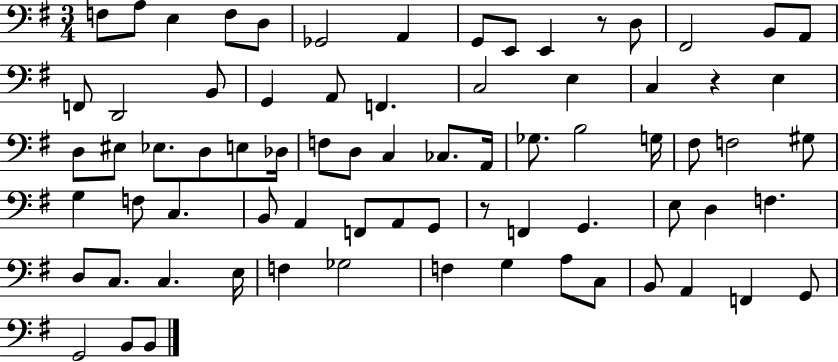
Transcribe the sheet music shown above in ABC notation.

X:1
T:
M:3/4
L:1/8
K:G clef=bass
=F, A, E,2 =F, D, | _G,,4 A,,2 | G,, E,, E,,2 z D, | F,,4 B,, A,, |
=F,, D,,4 B,, | G,,2 A,, =F,,3 | C,4 E,2 | C,2 z2 E,2 |
D, ^E, _E,3/2 D, =E, _D,/2 | =F, D, C,2 _C,3/2 A,,/2 | _G,3/2 B,4 =G,/2 | F, =F,4 ^G, |
G,2 =F, C,3 | B,, A,,2 =F,, A,, G,, | z =F,,2 G,,3 | E, D,2 =F,3 |
D, C,3/2 C,3 E,/2 | =F,2 _G,4 | =F,2 G,2 A, C, | B,, A,,2 =F,,2 G,, |
G,,4 B,, B,, |]